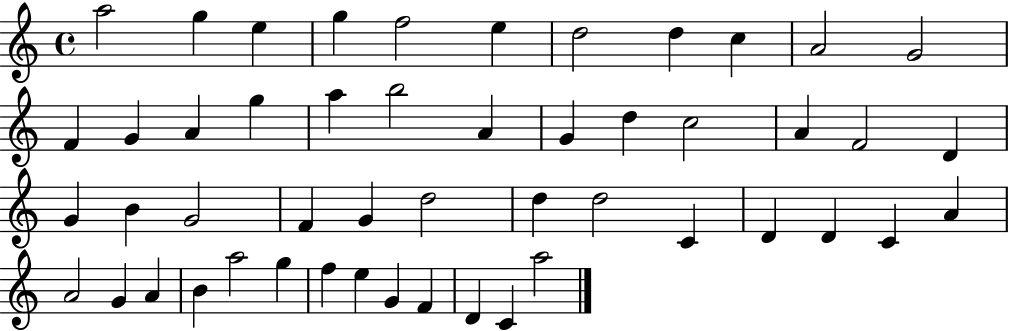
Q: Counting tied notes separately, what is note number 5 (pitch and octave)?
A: F5